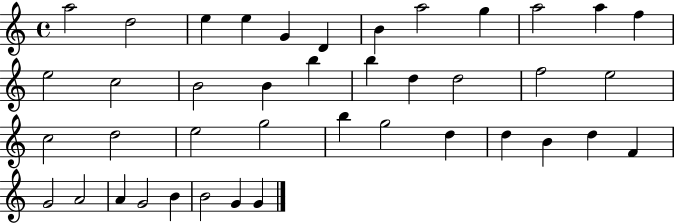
{
  \clef treble
  \time 4/4
  \defaultTimeSignature
  \key c \major
  a''2 d''2 | e''4 e''4 g'4 d'4 | b'4 a''2 g''4 | a''2 a''4 f''4 | \break e''2 c''2 | b'2 b'4 b''4 | b''4 d''4 d''2 | f''2 e''2 | \break c''2 d''2 | e''2 g''2 | b''4 g''2 d''4 | d''4 b'4 d''4 f'4 | \break g'2 a'2 | a'4 g'2 b'4 | b'2 g'4 g'4 | \bar "|."
}